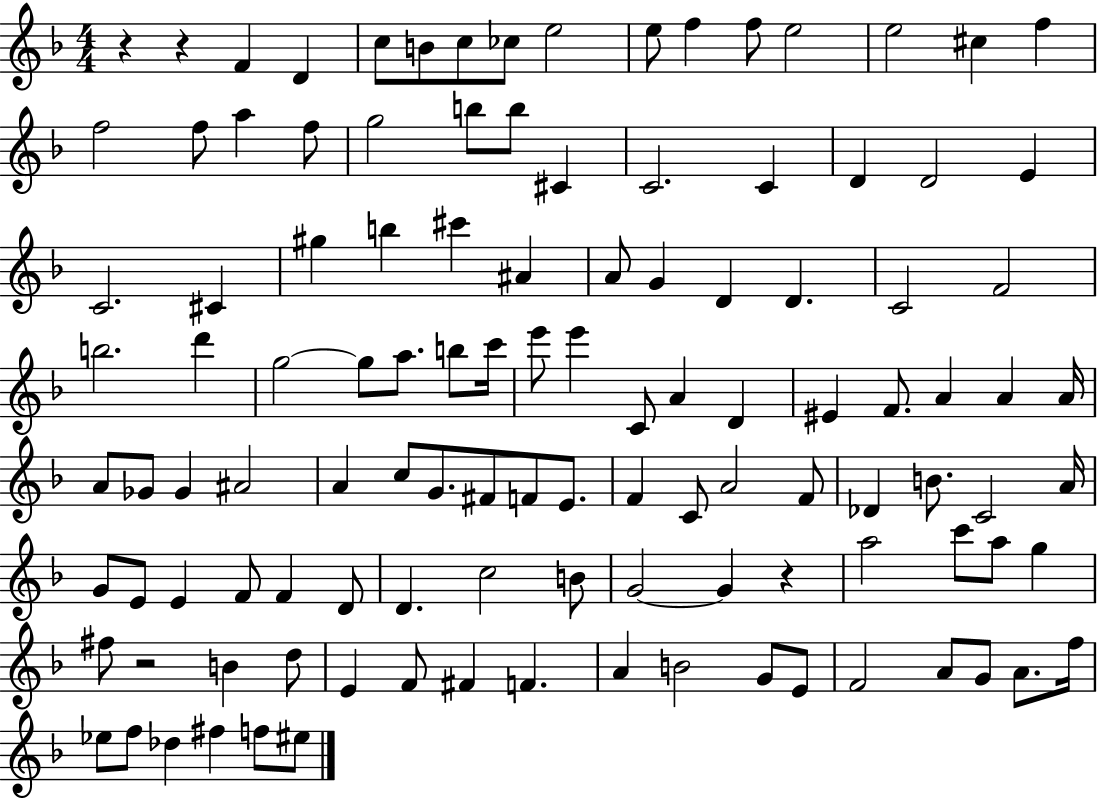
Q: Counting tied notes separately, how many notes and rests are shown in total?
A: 115